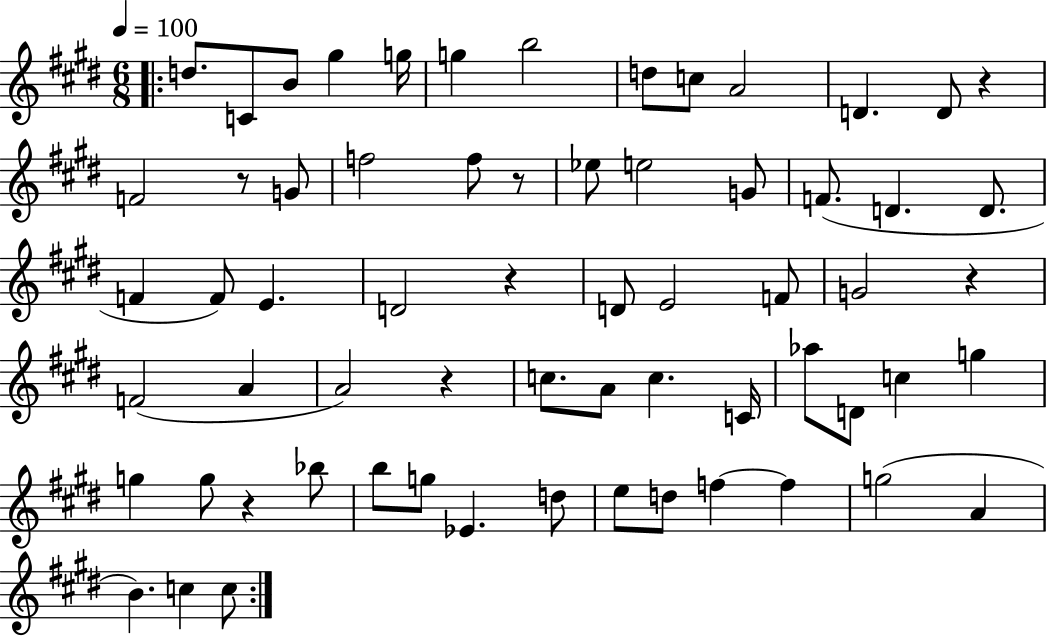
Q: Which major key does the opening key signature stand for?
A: E major